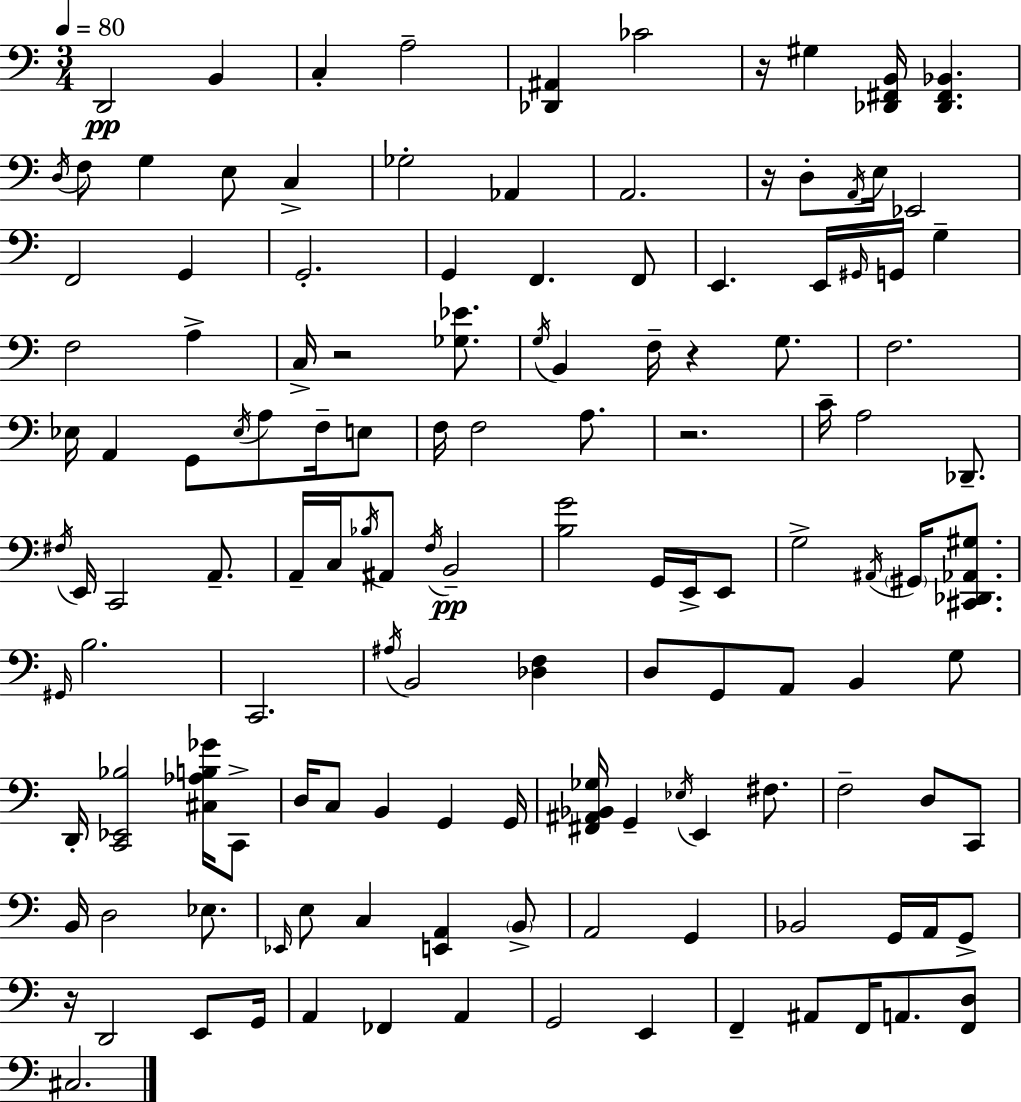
X:1
T:
M:3/4
L:1/8
Q:1/4=80
K:Am clef=bass
!pp!D,,4 B,,2 | .C,2 !tenuto!A,4 | [_D,,^A,,]2 _C4 | z/2 ^G,2 [_D,,^F,,B,,]/2 [_D,,^F,,_B,,]3 |
{/D,/2} F, G,2 E, !accent!C,2 | ._G,4 _A,,2 | A,,6 | z/2 .D, {/A,,/2} E,/2 _E,,4 |
F,,4 G,,2 | .G,,6 | G,,2 F,,3 F,, | E,,3 E,,/2 {^G,,/2} =G,,/2 !tenuto!=G,2 |
F,4 !accent!A,2 | !accent!C,/2 z4 [_G,_E]3/2 | {/G,/2} B,,2 !tenuto!F,/2 z2 G,3/2 | F,6 |
_E,/2 A,,2 G,, {/_E,/2} A, !tenuto!F,/2 =E, | F,/2 F,4 A,3/2 | z6 | !tenuto!C/2 A,4 !tenuto!_D,,3/2 |
{/^F,/2} E,,/2 C,,4 !tenuto!A,,3/2 | !tenuto!A,,/2 C,/2 {/_B,/2} ^A,, {/F,/2} !pp!!tenuto!=B,,4 | [B,G]4 G,,/2 !accent!E,,/2 E,, | !accent!G,4 {/^A,,/2} ^G,,/2 [^C,,_D,,_A,,^G,]3/2 |
{^G,,/2} B,6 | C,,6 | {/^A,/2} B,,4 [_D,F,]2 | D, G,, A,, B,,2 G, |
.D,,/2 [C,,_E,,_B,]4 [^C,_A,=B,_G]/2 !accent!=C,, | D,/2 C, B,,2 G,,2 G,,/2 | [^F,,^A,,_B,,_G,]/2 !tenuto!=G,,2 {/_E,/2} =E,,2 ^F,3/2 | !tenuto!F,4 D, C,, |
B,,/2 D,4 _E,3/2 | {_E,,/2} =E, C,2 [=E,,A,,]2 !accent!B,, | A,,4 G,,2 | _B,,4 G,,/2 A,,/2 !accent!G,, |
z/2 D,,4 E,, G,,/2 | A,,2 _F,,2 A,,2 | G,,4 E,,2 | !tenuto!F,,2 ^A,, F,,/2 =A,,3/2 [F,,D,] |
^C,6 |]